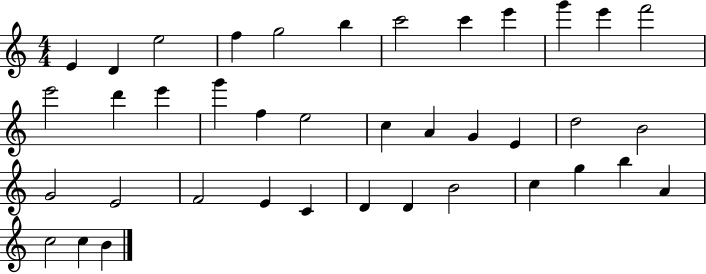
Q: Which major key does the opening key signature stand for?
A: C major